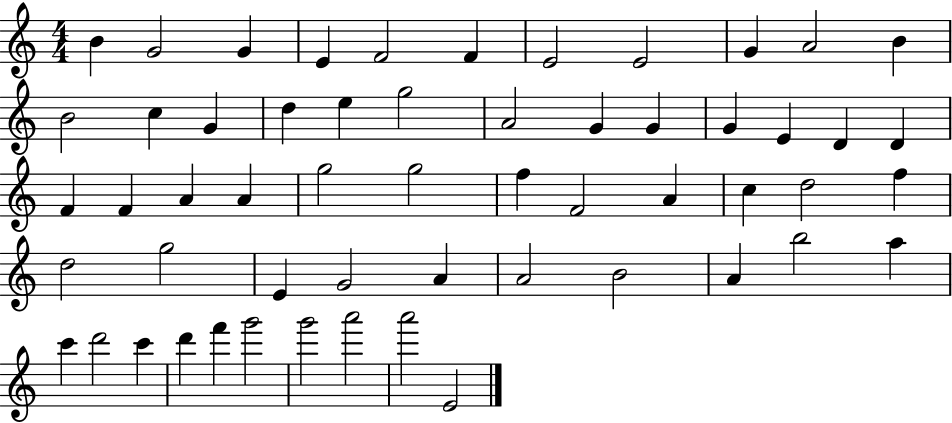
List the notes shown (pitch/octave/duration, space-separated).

B4/q G4/h G4/q E4/q F4/h F4/q E4/h E4/h G4/q A4/h B4/q B4/h C5/q G4/q D5/q E5/q G5/h A4/h G4/q G4/q G4/q E4/q D4/q D4/q F4/q F4/q A4/q A4/q G5/h G5/h F5/q F4/h A4/q C5/q D5/h F5/q D5/h G5/h E4/q G4/h A4/q A4/h B4/h A4/q B5/h A5/q C6/q D6/h C6/q D6/q F6/q G6/h G6/h A6/h A6/h E4/h